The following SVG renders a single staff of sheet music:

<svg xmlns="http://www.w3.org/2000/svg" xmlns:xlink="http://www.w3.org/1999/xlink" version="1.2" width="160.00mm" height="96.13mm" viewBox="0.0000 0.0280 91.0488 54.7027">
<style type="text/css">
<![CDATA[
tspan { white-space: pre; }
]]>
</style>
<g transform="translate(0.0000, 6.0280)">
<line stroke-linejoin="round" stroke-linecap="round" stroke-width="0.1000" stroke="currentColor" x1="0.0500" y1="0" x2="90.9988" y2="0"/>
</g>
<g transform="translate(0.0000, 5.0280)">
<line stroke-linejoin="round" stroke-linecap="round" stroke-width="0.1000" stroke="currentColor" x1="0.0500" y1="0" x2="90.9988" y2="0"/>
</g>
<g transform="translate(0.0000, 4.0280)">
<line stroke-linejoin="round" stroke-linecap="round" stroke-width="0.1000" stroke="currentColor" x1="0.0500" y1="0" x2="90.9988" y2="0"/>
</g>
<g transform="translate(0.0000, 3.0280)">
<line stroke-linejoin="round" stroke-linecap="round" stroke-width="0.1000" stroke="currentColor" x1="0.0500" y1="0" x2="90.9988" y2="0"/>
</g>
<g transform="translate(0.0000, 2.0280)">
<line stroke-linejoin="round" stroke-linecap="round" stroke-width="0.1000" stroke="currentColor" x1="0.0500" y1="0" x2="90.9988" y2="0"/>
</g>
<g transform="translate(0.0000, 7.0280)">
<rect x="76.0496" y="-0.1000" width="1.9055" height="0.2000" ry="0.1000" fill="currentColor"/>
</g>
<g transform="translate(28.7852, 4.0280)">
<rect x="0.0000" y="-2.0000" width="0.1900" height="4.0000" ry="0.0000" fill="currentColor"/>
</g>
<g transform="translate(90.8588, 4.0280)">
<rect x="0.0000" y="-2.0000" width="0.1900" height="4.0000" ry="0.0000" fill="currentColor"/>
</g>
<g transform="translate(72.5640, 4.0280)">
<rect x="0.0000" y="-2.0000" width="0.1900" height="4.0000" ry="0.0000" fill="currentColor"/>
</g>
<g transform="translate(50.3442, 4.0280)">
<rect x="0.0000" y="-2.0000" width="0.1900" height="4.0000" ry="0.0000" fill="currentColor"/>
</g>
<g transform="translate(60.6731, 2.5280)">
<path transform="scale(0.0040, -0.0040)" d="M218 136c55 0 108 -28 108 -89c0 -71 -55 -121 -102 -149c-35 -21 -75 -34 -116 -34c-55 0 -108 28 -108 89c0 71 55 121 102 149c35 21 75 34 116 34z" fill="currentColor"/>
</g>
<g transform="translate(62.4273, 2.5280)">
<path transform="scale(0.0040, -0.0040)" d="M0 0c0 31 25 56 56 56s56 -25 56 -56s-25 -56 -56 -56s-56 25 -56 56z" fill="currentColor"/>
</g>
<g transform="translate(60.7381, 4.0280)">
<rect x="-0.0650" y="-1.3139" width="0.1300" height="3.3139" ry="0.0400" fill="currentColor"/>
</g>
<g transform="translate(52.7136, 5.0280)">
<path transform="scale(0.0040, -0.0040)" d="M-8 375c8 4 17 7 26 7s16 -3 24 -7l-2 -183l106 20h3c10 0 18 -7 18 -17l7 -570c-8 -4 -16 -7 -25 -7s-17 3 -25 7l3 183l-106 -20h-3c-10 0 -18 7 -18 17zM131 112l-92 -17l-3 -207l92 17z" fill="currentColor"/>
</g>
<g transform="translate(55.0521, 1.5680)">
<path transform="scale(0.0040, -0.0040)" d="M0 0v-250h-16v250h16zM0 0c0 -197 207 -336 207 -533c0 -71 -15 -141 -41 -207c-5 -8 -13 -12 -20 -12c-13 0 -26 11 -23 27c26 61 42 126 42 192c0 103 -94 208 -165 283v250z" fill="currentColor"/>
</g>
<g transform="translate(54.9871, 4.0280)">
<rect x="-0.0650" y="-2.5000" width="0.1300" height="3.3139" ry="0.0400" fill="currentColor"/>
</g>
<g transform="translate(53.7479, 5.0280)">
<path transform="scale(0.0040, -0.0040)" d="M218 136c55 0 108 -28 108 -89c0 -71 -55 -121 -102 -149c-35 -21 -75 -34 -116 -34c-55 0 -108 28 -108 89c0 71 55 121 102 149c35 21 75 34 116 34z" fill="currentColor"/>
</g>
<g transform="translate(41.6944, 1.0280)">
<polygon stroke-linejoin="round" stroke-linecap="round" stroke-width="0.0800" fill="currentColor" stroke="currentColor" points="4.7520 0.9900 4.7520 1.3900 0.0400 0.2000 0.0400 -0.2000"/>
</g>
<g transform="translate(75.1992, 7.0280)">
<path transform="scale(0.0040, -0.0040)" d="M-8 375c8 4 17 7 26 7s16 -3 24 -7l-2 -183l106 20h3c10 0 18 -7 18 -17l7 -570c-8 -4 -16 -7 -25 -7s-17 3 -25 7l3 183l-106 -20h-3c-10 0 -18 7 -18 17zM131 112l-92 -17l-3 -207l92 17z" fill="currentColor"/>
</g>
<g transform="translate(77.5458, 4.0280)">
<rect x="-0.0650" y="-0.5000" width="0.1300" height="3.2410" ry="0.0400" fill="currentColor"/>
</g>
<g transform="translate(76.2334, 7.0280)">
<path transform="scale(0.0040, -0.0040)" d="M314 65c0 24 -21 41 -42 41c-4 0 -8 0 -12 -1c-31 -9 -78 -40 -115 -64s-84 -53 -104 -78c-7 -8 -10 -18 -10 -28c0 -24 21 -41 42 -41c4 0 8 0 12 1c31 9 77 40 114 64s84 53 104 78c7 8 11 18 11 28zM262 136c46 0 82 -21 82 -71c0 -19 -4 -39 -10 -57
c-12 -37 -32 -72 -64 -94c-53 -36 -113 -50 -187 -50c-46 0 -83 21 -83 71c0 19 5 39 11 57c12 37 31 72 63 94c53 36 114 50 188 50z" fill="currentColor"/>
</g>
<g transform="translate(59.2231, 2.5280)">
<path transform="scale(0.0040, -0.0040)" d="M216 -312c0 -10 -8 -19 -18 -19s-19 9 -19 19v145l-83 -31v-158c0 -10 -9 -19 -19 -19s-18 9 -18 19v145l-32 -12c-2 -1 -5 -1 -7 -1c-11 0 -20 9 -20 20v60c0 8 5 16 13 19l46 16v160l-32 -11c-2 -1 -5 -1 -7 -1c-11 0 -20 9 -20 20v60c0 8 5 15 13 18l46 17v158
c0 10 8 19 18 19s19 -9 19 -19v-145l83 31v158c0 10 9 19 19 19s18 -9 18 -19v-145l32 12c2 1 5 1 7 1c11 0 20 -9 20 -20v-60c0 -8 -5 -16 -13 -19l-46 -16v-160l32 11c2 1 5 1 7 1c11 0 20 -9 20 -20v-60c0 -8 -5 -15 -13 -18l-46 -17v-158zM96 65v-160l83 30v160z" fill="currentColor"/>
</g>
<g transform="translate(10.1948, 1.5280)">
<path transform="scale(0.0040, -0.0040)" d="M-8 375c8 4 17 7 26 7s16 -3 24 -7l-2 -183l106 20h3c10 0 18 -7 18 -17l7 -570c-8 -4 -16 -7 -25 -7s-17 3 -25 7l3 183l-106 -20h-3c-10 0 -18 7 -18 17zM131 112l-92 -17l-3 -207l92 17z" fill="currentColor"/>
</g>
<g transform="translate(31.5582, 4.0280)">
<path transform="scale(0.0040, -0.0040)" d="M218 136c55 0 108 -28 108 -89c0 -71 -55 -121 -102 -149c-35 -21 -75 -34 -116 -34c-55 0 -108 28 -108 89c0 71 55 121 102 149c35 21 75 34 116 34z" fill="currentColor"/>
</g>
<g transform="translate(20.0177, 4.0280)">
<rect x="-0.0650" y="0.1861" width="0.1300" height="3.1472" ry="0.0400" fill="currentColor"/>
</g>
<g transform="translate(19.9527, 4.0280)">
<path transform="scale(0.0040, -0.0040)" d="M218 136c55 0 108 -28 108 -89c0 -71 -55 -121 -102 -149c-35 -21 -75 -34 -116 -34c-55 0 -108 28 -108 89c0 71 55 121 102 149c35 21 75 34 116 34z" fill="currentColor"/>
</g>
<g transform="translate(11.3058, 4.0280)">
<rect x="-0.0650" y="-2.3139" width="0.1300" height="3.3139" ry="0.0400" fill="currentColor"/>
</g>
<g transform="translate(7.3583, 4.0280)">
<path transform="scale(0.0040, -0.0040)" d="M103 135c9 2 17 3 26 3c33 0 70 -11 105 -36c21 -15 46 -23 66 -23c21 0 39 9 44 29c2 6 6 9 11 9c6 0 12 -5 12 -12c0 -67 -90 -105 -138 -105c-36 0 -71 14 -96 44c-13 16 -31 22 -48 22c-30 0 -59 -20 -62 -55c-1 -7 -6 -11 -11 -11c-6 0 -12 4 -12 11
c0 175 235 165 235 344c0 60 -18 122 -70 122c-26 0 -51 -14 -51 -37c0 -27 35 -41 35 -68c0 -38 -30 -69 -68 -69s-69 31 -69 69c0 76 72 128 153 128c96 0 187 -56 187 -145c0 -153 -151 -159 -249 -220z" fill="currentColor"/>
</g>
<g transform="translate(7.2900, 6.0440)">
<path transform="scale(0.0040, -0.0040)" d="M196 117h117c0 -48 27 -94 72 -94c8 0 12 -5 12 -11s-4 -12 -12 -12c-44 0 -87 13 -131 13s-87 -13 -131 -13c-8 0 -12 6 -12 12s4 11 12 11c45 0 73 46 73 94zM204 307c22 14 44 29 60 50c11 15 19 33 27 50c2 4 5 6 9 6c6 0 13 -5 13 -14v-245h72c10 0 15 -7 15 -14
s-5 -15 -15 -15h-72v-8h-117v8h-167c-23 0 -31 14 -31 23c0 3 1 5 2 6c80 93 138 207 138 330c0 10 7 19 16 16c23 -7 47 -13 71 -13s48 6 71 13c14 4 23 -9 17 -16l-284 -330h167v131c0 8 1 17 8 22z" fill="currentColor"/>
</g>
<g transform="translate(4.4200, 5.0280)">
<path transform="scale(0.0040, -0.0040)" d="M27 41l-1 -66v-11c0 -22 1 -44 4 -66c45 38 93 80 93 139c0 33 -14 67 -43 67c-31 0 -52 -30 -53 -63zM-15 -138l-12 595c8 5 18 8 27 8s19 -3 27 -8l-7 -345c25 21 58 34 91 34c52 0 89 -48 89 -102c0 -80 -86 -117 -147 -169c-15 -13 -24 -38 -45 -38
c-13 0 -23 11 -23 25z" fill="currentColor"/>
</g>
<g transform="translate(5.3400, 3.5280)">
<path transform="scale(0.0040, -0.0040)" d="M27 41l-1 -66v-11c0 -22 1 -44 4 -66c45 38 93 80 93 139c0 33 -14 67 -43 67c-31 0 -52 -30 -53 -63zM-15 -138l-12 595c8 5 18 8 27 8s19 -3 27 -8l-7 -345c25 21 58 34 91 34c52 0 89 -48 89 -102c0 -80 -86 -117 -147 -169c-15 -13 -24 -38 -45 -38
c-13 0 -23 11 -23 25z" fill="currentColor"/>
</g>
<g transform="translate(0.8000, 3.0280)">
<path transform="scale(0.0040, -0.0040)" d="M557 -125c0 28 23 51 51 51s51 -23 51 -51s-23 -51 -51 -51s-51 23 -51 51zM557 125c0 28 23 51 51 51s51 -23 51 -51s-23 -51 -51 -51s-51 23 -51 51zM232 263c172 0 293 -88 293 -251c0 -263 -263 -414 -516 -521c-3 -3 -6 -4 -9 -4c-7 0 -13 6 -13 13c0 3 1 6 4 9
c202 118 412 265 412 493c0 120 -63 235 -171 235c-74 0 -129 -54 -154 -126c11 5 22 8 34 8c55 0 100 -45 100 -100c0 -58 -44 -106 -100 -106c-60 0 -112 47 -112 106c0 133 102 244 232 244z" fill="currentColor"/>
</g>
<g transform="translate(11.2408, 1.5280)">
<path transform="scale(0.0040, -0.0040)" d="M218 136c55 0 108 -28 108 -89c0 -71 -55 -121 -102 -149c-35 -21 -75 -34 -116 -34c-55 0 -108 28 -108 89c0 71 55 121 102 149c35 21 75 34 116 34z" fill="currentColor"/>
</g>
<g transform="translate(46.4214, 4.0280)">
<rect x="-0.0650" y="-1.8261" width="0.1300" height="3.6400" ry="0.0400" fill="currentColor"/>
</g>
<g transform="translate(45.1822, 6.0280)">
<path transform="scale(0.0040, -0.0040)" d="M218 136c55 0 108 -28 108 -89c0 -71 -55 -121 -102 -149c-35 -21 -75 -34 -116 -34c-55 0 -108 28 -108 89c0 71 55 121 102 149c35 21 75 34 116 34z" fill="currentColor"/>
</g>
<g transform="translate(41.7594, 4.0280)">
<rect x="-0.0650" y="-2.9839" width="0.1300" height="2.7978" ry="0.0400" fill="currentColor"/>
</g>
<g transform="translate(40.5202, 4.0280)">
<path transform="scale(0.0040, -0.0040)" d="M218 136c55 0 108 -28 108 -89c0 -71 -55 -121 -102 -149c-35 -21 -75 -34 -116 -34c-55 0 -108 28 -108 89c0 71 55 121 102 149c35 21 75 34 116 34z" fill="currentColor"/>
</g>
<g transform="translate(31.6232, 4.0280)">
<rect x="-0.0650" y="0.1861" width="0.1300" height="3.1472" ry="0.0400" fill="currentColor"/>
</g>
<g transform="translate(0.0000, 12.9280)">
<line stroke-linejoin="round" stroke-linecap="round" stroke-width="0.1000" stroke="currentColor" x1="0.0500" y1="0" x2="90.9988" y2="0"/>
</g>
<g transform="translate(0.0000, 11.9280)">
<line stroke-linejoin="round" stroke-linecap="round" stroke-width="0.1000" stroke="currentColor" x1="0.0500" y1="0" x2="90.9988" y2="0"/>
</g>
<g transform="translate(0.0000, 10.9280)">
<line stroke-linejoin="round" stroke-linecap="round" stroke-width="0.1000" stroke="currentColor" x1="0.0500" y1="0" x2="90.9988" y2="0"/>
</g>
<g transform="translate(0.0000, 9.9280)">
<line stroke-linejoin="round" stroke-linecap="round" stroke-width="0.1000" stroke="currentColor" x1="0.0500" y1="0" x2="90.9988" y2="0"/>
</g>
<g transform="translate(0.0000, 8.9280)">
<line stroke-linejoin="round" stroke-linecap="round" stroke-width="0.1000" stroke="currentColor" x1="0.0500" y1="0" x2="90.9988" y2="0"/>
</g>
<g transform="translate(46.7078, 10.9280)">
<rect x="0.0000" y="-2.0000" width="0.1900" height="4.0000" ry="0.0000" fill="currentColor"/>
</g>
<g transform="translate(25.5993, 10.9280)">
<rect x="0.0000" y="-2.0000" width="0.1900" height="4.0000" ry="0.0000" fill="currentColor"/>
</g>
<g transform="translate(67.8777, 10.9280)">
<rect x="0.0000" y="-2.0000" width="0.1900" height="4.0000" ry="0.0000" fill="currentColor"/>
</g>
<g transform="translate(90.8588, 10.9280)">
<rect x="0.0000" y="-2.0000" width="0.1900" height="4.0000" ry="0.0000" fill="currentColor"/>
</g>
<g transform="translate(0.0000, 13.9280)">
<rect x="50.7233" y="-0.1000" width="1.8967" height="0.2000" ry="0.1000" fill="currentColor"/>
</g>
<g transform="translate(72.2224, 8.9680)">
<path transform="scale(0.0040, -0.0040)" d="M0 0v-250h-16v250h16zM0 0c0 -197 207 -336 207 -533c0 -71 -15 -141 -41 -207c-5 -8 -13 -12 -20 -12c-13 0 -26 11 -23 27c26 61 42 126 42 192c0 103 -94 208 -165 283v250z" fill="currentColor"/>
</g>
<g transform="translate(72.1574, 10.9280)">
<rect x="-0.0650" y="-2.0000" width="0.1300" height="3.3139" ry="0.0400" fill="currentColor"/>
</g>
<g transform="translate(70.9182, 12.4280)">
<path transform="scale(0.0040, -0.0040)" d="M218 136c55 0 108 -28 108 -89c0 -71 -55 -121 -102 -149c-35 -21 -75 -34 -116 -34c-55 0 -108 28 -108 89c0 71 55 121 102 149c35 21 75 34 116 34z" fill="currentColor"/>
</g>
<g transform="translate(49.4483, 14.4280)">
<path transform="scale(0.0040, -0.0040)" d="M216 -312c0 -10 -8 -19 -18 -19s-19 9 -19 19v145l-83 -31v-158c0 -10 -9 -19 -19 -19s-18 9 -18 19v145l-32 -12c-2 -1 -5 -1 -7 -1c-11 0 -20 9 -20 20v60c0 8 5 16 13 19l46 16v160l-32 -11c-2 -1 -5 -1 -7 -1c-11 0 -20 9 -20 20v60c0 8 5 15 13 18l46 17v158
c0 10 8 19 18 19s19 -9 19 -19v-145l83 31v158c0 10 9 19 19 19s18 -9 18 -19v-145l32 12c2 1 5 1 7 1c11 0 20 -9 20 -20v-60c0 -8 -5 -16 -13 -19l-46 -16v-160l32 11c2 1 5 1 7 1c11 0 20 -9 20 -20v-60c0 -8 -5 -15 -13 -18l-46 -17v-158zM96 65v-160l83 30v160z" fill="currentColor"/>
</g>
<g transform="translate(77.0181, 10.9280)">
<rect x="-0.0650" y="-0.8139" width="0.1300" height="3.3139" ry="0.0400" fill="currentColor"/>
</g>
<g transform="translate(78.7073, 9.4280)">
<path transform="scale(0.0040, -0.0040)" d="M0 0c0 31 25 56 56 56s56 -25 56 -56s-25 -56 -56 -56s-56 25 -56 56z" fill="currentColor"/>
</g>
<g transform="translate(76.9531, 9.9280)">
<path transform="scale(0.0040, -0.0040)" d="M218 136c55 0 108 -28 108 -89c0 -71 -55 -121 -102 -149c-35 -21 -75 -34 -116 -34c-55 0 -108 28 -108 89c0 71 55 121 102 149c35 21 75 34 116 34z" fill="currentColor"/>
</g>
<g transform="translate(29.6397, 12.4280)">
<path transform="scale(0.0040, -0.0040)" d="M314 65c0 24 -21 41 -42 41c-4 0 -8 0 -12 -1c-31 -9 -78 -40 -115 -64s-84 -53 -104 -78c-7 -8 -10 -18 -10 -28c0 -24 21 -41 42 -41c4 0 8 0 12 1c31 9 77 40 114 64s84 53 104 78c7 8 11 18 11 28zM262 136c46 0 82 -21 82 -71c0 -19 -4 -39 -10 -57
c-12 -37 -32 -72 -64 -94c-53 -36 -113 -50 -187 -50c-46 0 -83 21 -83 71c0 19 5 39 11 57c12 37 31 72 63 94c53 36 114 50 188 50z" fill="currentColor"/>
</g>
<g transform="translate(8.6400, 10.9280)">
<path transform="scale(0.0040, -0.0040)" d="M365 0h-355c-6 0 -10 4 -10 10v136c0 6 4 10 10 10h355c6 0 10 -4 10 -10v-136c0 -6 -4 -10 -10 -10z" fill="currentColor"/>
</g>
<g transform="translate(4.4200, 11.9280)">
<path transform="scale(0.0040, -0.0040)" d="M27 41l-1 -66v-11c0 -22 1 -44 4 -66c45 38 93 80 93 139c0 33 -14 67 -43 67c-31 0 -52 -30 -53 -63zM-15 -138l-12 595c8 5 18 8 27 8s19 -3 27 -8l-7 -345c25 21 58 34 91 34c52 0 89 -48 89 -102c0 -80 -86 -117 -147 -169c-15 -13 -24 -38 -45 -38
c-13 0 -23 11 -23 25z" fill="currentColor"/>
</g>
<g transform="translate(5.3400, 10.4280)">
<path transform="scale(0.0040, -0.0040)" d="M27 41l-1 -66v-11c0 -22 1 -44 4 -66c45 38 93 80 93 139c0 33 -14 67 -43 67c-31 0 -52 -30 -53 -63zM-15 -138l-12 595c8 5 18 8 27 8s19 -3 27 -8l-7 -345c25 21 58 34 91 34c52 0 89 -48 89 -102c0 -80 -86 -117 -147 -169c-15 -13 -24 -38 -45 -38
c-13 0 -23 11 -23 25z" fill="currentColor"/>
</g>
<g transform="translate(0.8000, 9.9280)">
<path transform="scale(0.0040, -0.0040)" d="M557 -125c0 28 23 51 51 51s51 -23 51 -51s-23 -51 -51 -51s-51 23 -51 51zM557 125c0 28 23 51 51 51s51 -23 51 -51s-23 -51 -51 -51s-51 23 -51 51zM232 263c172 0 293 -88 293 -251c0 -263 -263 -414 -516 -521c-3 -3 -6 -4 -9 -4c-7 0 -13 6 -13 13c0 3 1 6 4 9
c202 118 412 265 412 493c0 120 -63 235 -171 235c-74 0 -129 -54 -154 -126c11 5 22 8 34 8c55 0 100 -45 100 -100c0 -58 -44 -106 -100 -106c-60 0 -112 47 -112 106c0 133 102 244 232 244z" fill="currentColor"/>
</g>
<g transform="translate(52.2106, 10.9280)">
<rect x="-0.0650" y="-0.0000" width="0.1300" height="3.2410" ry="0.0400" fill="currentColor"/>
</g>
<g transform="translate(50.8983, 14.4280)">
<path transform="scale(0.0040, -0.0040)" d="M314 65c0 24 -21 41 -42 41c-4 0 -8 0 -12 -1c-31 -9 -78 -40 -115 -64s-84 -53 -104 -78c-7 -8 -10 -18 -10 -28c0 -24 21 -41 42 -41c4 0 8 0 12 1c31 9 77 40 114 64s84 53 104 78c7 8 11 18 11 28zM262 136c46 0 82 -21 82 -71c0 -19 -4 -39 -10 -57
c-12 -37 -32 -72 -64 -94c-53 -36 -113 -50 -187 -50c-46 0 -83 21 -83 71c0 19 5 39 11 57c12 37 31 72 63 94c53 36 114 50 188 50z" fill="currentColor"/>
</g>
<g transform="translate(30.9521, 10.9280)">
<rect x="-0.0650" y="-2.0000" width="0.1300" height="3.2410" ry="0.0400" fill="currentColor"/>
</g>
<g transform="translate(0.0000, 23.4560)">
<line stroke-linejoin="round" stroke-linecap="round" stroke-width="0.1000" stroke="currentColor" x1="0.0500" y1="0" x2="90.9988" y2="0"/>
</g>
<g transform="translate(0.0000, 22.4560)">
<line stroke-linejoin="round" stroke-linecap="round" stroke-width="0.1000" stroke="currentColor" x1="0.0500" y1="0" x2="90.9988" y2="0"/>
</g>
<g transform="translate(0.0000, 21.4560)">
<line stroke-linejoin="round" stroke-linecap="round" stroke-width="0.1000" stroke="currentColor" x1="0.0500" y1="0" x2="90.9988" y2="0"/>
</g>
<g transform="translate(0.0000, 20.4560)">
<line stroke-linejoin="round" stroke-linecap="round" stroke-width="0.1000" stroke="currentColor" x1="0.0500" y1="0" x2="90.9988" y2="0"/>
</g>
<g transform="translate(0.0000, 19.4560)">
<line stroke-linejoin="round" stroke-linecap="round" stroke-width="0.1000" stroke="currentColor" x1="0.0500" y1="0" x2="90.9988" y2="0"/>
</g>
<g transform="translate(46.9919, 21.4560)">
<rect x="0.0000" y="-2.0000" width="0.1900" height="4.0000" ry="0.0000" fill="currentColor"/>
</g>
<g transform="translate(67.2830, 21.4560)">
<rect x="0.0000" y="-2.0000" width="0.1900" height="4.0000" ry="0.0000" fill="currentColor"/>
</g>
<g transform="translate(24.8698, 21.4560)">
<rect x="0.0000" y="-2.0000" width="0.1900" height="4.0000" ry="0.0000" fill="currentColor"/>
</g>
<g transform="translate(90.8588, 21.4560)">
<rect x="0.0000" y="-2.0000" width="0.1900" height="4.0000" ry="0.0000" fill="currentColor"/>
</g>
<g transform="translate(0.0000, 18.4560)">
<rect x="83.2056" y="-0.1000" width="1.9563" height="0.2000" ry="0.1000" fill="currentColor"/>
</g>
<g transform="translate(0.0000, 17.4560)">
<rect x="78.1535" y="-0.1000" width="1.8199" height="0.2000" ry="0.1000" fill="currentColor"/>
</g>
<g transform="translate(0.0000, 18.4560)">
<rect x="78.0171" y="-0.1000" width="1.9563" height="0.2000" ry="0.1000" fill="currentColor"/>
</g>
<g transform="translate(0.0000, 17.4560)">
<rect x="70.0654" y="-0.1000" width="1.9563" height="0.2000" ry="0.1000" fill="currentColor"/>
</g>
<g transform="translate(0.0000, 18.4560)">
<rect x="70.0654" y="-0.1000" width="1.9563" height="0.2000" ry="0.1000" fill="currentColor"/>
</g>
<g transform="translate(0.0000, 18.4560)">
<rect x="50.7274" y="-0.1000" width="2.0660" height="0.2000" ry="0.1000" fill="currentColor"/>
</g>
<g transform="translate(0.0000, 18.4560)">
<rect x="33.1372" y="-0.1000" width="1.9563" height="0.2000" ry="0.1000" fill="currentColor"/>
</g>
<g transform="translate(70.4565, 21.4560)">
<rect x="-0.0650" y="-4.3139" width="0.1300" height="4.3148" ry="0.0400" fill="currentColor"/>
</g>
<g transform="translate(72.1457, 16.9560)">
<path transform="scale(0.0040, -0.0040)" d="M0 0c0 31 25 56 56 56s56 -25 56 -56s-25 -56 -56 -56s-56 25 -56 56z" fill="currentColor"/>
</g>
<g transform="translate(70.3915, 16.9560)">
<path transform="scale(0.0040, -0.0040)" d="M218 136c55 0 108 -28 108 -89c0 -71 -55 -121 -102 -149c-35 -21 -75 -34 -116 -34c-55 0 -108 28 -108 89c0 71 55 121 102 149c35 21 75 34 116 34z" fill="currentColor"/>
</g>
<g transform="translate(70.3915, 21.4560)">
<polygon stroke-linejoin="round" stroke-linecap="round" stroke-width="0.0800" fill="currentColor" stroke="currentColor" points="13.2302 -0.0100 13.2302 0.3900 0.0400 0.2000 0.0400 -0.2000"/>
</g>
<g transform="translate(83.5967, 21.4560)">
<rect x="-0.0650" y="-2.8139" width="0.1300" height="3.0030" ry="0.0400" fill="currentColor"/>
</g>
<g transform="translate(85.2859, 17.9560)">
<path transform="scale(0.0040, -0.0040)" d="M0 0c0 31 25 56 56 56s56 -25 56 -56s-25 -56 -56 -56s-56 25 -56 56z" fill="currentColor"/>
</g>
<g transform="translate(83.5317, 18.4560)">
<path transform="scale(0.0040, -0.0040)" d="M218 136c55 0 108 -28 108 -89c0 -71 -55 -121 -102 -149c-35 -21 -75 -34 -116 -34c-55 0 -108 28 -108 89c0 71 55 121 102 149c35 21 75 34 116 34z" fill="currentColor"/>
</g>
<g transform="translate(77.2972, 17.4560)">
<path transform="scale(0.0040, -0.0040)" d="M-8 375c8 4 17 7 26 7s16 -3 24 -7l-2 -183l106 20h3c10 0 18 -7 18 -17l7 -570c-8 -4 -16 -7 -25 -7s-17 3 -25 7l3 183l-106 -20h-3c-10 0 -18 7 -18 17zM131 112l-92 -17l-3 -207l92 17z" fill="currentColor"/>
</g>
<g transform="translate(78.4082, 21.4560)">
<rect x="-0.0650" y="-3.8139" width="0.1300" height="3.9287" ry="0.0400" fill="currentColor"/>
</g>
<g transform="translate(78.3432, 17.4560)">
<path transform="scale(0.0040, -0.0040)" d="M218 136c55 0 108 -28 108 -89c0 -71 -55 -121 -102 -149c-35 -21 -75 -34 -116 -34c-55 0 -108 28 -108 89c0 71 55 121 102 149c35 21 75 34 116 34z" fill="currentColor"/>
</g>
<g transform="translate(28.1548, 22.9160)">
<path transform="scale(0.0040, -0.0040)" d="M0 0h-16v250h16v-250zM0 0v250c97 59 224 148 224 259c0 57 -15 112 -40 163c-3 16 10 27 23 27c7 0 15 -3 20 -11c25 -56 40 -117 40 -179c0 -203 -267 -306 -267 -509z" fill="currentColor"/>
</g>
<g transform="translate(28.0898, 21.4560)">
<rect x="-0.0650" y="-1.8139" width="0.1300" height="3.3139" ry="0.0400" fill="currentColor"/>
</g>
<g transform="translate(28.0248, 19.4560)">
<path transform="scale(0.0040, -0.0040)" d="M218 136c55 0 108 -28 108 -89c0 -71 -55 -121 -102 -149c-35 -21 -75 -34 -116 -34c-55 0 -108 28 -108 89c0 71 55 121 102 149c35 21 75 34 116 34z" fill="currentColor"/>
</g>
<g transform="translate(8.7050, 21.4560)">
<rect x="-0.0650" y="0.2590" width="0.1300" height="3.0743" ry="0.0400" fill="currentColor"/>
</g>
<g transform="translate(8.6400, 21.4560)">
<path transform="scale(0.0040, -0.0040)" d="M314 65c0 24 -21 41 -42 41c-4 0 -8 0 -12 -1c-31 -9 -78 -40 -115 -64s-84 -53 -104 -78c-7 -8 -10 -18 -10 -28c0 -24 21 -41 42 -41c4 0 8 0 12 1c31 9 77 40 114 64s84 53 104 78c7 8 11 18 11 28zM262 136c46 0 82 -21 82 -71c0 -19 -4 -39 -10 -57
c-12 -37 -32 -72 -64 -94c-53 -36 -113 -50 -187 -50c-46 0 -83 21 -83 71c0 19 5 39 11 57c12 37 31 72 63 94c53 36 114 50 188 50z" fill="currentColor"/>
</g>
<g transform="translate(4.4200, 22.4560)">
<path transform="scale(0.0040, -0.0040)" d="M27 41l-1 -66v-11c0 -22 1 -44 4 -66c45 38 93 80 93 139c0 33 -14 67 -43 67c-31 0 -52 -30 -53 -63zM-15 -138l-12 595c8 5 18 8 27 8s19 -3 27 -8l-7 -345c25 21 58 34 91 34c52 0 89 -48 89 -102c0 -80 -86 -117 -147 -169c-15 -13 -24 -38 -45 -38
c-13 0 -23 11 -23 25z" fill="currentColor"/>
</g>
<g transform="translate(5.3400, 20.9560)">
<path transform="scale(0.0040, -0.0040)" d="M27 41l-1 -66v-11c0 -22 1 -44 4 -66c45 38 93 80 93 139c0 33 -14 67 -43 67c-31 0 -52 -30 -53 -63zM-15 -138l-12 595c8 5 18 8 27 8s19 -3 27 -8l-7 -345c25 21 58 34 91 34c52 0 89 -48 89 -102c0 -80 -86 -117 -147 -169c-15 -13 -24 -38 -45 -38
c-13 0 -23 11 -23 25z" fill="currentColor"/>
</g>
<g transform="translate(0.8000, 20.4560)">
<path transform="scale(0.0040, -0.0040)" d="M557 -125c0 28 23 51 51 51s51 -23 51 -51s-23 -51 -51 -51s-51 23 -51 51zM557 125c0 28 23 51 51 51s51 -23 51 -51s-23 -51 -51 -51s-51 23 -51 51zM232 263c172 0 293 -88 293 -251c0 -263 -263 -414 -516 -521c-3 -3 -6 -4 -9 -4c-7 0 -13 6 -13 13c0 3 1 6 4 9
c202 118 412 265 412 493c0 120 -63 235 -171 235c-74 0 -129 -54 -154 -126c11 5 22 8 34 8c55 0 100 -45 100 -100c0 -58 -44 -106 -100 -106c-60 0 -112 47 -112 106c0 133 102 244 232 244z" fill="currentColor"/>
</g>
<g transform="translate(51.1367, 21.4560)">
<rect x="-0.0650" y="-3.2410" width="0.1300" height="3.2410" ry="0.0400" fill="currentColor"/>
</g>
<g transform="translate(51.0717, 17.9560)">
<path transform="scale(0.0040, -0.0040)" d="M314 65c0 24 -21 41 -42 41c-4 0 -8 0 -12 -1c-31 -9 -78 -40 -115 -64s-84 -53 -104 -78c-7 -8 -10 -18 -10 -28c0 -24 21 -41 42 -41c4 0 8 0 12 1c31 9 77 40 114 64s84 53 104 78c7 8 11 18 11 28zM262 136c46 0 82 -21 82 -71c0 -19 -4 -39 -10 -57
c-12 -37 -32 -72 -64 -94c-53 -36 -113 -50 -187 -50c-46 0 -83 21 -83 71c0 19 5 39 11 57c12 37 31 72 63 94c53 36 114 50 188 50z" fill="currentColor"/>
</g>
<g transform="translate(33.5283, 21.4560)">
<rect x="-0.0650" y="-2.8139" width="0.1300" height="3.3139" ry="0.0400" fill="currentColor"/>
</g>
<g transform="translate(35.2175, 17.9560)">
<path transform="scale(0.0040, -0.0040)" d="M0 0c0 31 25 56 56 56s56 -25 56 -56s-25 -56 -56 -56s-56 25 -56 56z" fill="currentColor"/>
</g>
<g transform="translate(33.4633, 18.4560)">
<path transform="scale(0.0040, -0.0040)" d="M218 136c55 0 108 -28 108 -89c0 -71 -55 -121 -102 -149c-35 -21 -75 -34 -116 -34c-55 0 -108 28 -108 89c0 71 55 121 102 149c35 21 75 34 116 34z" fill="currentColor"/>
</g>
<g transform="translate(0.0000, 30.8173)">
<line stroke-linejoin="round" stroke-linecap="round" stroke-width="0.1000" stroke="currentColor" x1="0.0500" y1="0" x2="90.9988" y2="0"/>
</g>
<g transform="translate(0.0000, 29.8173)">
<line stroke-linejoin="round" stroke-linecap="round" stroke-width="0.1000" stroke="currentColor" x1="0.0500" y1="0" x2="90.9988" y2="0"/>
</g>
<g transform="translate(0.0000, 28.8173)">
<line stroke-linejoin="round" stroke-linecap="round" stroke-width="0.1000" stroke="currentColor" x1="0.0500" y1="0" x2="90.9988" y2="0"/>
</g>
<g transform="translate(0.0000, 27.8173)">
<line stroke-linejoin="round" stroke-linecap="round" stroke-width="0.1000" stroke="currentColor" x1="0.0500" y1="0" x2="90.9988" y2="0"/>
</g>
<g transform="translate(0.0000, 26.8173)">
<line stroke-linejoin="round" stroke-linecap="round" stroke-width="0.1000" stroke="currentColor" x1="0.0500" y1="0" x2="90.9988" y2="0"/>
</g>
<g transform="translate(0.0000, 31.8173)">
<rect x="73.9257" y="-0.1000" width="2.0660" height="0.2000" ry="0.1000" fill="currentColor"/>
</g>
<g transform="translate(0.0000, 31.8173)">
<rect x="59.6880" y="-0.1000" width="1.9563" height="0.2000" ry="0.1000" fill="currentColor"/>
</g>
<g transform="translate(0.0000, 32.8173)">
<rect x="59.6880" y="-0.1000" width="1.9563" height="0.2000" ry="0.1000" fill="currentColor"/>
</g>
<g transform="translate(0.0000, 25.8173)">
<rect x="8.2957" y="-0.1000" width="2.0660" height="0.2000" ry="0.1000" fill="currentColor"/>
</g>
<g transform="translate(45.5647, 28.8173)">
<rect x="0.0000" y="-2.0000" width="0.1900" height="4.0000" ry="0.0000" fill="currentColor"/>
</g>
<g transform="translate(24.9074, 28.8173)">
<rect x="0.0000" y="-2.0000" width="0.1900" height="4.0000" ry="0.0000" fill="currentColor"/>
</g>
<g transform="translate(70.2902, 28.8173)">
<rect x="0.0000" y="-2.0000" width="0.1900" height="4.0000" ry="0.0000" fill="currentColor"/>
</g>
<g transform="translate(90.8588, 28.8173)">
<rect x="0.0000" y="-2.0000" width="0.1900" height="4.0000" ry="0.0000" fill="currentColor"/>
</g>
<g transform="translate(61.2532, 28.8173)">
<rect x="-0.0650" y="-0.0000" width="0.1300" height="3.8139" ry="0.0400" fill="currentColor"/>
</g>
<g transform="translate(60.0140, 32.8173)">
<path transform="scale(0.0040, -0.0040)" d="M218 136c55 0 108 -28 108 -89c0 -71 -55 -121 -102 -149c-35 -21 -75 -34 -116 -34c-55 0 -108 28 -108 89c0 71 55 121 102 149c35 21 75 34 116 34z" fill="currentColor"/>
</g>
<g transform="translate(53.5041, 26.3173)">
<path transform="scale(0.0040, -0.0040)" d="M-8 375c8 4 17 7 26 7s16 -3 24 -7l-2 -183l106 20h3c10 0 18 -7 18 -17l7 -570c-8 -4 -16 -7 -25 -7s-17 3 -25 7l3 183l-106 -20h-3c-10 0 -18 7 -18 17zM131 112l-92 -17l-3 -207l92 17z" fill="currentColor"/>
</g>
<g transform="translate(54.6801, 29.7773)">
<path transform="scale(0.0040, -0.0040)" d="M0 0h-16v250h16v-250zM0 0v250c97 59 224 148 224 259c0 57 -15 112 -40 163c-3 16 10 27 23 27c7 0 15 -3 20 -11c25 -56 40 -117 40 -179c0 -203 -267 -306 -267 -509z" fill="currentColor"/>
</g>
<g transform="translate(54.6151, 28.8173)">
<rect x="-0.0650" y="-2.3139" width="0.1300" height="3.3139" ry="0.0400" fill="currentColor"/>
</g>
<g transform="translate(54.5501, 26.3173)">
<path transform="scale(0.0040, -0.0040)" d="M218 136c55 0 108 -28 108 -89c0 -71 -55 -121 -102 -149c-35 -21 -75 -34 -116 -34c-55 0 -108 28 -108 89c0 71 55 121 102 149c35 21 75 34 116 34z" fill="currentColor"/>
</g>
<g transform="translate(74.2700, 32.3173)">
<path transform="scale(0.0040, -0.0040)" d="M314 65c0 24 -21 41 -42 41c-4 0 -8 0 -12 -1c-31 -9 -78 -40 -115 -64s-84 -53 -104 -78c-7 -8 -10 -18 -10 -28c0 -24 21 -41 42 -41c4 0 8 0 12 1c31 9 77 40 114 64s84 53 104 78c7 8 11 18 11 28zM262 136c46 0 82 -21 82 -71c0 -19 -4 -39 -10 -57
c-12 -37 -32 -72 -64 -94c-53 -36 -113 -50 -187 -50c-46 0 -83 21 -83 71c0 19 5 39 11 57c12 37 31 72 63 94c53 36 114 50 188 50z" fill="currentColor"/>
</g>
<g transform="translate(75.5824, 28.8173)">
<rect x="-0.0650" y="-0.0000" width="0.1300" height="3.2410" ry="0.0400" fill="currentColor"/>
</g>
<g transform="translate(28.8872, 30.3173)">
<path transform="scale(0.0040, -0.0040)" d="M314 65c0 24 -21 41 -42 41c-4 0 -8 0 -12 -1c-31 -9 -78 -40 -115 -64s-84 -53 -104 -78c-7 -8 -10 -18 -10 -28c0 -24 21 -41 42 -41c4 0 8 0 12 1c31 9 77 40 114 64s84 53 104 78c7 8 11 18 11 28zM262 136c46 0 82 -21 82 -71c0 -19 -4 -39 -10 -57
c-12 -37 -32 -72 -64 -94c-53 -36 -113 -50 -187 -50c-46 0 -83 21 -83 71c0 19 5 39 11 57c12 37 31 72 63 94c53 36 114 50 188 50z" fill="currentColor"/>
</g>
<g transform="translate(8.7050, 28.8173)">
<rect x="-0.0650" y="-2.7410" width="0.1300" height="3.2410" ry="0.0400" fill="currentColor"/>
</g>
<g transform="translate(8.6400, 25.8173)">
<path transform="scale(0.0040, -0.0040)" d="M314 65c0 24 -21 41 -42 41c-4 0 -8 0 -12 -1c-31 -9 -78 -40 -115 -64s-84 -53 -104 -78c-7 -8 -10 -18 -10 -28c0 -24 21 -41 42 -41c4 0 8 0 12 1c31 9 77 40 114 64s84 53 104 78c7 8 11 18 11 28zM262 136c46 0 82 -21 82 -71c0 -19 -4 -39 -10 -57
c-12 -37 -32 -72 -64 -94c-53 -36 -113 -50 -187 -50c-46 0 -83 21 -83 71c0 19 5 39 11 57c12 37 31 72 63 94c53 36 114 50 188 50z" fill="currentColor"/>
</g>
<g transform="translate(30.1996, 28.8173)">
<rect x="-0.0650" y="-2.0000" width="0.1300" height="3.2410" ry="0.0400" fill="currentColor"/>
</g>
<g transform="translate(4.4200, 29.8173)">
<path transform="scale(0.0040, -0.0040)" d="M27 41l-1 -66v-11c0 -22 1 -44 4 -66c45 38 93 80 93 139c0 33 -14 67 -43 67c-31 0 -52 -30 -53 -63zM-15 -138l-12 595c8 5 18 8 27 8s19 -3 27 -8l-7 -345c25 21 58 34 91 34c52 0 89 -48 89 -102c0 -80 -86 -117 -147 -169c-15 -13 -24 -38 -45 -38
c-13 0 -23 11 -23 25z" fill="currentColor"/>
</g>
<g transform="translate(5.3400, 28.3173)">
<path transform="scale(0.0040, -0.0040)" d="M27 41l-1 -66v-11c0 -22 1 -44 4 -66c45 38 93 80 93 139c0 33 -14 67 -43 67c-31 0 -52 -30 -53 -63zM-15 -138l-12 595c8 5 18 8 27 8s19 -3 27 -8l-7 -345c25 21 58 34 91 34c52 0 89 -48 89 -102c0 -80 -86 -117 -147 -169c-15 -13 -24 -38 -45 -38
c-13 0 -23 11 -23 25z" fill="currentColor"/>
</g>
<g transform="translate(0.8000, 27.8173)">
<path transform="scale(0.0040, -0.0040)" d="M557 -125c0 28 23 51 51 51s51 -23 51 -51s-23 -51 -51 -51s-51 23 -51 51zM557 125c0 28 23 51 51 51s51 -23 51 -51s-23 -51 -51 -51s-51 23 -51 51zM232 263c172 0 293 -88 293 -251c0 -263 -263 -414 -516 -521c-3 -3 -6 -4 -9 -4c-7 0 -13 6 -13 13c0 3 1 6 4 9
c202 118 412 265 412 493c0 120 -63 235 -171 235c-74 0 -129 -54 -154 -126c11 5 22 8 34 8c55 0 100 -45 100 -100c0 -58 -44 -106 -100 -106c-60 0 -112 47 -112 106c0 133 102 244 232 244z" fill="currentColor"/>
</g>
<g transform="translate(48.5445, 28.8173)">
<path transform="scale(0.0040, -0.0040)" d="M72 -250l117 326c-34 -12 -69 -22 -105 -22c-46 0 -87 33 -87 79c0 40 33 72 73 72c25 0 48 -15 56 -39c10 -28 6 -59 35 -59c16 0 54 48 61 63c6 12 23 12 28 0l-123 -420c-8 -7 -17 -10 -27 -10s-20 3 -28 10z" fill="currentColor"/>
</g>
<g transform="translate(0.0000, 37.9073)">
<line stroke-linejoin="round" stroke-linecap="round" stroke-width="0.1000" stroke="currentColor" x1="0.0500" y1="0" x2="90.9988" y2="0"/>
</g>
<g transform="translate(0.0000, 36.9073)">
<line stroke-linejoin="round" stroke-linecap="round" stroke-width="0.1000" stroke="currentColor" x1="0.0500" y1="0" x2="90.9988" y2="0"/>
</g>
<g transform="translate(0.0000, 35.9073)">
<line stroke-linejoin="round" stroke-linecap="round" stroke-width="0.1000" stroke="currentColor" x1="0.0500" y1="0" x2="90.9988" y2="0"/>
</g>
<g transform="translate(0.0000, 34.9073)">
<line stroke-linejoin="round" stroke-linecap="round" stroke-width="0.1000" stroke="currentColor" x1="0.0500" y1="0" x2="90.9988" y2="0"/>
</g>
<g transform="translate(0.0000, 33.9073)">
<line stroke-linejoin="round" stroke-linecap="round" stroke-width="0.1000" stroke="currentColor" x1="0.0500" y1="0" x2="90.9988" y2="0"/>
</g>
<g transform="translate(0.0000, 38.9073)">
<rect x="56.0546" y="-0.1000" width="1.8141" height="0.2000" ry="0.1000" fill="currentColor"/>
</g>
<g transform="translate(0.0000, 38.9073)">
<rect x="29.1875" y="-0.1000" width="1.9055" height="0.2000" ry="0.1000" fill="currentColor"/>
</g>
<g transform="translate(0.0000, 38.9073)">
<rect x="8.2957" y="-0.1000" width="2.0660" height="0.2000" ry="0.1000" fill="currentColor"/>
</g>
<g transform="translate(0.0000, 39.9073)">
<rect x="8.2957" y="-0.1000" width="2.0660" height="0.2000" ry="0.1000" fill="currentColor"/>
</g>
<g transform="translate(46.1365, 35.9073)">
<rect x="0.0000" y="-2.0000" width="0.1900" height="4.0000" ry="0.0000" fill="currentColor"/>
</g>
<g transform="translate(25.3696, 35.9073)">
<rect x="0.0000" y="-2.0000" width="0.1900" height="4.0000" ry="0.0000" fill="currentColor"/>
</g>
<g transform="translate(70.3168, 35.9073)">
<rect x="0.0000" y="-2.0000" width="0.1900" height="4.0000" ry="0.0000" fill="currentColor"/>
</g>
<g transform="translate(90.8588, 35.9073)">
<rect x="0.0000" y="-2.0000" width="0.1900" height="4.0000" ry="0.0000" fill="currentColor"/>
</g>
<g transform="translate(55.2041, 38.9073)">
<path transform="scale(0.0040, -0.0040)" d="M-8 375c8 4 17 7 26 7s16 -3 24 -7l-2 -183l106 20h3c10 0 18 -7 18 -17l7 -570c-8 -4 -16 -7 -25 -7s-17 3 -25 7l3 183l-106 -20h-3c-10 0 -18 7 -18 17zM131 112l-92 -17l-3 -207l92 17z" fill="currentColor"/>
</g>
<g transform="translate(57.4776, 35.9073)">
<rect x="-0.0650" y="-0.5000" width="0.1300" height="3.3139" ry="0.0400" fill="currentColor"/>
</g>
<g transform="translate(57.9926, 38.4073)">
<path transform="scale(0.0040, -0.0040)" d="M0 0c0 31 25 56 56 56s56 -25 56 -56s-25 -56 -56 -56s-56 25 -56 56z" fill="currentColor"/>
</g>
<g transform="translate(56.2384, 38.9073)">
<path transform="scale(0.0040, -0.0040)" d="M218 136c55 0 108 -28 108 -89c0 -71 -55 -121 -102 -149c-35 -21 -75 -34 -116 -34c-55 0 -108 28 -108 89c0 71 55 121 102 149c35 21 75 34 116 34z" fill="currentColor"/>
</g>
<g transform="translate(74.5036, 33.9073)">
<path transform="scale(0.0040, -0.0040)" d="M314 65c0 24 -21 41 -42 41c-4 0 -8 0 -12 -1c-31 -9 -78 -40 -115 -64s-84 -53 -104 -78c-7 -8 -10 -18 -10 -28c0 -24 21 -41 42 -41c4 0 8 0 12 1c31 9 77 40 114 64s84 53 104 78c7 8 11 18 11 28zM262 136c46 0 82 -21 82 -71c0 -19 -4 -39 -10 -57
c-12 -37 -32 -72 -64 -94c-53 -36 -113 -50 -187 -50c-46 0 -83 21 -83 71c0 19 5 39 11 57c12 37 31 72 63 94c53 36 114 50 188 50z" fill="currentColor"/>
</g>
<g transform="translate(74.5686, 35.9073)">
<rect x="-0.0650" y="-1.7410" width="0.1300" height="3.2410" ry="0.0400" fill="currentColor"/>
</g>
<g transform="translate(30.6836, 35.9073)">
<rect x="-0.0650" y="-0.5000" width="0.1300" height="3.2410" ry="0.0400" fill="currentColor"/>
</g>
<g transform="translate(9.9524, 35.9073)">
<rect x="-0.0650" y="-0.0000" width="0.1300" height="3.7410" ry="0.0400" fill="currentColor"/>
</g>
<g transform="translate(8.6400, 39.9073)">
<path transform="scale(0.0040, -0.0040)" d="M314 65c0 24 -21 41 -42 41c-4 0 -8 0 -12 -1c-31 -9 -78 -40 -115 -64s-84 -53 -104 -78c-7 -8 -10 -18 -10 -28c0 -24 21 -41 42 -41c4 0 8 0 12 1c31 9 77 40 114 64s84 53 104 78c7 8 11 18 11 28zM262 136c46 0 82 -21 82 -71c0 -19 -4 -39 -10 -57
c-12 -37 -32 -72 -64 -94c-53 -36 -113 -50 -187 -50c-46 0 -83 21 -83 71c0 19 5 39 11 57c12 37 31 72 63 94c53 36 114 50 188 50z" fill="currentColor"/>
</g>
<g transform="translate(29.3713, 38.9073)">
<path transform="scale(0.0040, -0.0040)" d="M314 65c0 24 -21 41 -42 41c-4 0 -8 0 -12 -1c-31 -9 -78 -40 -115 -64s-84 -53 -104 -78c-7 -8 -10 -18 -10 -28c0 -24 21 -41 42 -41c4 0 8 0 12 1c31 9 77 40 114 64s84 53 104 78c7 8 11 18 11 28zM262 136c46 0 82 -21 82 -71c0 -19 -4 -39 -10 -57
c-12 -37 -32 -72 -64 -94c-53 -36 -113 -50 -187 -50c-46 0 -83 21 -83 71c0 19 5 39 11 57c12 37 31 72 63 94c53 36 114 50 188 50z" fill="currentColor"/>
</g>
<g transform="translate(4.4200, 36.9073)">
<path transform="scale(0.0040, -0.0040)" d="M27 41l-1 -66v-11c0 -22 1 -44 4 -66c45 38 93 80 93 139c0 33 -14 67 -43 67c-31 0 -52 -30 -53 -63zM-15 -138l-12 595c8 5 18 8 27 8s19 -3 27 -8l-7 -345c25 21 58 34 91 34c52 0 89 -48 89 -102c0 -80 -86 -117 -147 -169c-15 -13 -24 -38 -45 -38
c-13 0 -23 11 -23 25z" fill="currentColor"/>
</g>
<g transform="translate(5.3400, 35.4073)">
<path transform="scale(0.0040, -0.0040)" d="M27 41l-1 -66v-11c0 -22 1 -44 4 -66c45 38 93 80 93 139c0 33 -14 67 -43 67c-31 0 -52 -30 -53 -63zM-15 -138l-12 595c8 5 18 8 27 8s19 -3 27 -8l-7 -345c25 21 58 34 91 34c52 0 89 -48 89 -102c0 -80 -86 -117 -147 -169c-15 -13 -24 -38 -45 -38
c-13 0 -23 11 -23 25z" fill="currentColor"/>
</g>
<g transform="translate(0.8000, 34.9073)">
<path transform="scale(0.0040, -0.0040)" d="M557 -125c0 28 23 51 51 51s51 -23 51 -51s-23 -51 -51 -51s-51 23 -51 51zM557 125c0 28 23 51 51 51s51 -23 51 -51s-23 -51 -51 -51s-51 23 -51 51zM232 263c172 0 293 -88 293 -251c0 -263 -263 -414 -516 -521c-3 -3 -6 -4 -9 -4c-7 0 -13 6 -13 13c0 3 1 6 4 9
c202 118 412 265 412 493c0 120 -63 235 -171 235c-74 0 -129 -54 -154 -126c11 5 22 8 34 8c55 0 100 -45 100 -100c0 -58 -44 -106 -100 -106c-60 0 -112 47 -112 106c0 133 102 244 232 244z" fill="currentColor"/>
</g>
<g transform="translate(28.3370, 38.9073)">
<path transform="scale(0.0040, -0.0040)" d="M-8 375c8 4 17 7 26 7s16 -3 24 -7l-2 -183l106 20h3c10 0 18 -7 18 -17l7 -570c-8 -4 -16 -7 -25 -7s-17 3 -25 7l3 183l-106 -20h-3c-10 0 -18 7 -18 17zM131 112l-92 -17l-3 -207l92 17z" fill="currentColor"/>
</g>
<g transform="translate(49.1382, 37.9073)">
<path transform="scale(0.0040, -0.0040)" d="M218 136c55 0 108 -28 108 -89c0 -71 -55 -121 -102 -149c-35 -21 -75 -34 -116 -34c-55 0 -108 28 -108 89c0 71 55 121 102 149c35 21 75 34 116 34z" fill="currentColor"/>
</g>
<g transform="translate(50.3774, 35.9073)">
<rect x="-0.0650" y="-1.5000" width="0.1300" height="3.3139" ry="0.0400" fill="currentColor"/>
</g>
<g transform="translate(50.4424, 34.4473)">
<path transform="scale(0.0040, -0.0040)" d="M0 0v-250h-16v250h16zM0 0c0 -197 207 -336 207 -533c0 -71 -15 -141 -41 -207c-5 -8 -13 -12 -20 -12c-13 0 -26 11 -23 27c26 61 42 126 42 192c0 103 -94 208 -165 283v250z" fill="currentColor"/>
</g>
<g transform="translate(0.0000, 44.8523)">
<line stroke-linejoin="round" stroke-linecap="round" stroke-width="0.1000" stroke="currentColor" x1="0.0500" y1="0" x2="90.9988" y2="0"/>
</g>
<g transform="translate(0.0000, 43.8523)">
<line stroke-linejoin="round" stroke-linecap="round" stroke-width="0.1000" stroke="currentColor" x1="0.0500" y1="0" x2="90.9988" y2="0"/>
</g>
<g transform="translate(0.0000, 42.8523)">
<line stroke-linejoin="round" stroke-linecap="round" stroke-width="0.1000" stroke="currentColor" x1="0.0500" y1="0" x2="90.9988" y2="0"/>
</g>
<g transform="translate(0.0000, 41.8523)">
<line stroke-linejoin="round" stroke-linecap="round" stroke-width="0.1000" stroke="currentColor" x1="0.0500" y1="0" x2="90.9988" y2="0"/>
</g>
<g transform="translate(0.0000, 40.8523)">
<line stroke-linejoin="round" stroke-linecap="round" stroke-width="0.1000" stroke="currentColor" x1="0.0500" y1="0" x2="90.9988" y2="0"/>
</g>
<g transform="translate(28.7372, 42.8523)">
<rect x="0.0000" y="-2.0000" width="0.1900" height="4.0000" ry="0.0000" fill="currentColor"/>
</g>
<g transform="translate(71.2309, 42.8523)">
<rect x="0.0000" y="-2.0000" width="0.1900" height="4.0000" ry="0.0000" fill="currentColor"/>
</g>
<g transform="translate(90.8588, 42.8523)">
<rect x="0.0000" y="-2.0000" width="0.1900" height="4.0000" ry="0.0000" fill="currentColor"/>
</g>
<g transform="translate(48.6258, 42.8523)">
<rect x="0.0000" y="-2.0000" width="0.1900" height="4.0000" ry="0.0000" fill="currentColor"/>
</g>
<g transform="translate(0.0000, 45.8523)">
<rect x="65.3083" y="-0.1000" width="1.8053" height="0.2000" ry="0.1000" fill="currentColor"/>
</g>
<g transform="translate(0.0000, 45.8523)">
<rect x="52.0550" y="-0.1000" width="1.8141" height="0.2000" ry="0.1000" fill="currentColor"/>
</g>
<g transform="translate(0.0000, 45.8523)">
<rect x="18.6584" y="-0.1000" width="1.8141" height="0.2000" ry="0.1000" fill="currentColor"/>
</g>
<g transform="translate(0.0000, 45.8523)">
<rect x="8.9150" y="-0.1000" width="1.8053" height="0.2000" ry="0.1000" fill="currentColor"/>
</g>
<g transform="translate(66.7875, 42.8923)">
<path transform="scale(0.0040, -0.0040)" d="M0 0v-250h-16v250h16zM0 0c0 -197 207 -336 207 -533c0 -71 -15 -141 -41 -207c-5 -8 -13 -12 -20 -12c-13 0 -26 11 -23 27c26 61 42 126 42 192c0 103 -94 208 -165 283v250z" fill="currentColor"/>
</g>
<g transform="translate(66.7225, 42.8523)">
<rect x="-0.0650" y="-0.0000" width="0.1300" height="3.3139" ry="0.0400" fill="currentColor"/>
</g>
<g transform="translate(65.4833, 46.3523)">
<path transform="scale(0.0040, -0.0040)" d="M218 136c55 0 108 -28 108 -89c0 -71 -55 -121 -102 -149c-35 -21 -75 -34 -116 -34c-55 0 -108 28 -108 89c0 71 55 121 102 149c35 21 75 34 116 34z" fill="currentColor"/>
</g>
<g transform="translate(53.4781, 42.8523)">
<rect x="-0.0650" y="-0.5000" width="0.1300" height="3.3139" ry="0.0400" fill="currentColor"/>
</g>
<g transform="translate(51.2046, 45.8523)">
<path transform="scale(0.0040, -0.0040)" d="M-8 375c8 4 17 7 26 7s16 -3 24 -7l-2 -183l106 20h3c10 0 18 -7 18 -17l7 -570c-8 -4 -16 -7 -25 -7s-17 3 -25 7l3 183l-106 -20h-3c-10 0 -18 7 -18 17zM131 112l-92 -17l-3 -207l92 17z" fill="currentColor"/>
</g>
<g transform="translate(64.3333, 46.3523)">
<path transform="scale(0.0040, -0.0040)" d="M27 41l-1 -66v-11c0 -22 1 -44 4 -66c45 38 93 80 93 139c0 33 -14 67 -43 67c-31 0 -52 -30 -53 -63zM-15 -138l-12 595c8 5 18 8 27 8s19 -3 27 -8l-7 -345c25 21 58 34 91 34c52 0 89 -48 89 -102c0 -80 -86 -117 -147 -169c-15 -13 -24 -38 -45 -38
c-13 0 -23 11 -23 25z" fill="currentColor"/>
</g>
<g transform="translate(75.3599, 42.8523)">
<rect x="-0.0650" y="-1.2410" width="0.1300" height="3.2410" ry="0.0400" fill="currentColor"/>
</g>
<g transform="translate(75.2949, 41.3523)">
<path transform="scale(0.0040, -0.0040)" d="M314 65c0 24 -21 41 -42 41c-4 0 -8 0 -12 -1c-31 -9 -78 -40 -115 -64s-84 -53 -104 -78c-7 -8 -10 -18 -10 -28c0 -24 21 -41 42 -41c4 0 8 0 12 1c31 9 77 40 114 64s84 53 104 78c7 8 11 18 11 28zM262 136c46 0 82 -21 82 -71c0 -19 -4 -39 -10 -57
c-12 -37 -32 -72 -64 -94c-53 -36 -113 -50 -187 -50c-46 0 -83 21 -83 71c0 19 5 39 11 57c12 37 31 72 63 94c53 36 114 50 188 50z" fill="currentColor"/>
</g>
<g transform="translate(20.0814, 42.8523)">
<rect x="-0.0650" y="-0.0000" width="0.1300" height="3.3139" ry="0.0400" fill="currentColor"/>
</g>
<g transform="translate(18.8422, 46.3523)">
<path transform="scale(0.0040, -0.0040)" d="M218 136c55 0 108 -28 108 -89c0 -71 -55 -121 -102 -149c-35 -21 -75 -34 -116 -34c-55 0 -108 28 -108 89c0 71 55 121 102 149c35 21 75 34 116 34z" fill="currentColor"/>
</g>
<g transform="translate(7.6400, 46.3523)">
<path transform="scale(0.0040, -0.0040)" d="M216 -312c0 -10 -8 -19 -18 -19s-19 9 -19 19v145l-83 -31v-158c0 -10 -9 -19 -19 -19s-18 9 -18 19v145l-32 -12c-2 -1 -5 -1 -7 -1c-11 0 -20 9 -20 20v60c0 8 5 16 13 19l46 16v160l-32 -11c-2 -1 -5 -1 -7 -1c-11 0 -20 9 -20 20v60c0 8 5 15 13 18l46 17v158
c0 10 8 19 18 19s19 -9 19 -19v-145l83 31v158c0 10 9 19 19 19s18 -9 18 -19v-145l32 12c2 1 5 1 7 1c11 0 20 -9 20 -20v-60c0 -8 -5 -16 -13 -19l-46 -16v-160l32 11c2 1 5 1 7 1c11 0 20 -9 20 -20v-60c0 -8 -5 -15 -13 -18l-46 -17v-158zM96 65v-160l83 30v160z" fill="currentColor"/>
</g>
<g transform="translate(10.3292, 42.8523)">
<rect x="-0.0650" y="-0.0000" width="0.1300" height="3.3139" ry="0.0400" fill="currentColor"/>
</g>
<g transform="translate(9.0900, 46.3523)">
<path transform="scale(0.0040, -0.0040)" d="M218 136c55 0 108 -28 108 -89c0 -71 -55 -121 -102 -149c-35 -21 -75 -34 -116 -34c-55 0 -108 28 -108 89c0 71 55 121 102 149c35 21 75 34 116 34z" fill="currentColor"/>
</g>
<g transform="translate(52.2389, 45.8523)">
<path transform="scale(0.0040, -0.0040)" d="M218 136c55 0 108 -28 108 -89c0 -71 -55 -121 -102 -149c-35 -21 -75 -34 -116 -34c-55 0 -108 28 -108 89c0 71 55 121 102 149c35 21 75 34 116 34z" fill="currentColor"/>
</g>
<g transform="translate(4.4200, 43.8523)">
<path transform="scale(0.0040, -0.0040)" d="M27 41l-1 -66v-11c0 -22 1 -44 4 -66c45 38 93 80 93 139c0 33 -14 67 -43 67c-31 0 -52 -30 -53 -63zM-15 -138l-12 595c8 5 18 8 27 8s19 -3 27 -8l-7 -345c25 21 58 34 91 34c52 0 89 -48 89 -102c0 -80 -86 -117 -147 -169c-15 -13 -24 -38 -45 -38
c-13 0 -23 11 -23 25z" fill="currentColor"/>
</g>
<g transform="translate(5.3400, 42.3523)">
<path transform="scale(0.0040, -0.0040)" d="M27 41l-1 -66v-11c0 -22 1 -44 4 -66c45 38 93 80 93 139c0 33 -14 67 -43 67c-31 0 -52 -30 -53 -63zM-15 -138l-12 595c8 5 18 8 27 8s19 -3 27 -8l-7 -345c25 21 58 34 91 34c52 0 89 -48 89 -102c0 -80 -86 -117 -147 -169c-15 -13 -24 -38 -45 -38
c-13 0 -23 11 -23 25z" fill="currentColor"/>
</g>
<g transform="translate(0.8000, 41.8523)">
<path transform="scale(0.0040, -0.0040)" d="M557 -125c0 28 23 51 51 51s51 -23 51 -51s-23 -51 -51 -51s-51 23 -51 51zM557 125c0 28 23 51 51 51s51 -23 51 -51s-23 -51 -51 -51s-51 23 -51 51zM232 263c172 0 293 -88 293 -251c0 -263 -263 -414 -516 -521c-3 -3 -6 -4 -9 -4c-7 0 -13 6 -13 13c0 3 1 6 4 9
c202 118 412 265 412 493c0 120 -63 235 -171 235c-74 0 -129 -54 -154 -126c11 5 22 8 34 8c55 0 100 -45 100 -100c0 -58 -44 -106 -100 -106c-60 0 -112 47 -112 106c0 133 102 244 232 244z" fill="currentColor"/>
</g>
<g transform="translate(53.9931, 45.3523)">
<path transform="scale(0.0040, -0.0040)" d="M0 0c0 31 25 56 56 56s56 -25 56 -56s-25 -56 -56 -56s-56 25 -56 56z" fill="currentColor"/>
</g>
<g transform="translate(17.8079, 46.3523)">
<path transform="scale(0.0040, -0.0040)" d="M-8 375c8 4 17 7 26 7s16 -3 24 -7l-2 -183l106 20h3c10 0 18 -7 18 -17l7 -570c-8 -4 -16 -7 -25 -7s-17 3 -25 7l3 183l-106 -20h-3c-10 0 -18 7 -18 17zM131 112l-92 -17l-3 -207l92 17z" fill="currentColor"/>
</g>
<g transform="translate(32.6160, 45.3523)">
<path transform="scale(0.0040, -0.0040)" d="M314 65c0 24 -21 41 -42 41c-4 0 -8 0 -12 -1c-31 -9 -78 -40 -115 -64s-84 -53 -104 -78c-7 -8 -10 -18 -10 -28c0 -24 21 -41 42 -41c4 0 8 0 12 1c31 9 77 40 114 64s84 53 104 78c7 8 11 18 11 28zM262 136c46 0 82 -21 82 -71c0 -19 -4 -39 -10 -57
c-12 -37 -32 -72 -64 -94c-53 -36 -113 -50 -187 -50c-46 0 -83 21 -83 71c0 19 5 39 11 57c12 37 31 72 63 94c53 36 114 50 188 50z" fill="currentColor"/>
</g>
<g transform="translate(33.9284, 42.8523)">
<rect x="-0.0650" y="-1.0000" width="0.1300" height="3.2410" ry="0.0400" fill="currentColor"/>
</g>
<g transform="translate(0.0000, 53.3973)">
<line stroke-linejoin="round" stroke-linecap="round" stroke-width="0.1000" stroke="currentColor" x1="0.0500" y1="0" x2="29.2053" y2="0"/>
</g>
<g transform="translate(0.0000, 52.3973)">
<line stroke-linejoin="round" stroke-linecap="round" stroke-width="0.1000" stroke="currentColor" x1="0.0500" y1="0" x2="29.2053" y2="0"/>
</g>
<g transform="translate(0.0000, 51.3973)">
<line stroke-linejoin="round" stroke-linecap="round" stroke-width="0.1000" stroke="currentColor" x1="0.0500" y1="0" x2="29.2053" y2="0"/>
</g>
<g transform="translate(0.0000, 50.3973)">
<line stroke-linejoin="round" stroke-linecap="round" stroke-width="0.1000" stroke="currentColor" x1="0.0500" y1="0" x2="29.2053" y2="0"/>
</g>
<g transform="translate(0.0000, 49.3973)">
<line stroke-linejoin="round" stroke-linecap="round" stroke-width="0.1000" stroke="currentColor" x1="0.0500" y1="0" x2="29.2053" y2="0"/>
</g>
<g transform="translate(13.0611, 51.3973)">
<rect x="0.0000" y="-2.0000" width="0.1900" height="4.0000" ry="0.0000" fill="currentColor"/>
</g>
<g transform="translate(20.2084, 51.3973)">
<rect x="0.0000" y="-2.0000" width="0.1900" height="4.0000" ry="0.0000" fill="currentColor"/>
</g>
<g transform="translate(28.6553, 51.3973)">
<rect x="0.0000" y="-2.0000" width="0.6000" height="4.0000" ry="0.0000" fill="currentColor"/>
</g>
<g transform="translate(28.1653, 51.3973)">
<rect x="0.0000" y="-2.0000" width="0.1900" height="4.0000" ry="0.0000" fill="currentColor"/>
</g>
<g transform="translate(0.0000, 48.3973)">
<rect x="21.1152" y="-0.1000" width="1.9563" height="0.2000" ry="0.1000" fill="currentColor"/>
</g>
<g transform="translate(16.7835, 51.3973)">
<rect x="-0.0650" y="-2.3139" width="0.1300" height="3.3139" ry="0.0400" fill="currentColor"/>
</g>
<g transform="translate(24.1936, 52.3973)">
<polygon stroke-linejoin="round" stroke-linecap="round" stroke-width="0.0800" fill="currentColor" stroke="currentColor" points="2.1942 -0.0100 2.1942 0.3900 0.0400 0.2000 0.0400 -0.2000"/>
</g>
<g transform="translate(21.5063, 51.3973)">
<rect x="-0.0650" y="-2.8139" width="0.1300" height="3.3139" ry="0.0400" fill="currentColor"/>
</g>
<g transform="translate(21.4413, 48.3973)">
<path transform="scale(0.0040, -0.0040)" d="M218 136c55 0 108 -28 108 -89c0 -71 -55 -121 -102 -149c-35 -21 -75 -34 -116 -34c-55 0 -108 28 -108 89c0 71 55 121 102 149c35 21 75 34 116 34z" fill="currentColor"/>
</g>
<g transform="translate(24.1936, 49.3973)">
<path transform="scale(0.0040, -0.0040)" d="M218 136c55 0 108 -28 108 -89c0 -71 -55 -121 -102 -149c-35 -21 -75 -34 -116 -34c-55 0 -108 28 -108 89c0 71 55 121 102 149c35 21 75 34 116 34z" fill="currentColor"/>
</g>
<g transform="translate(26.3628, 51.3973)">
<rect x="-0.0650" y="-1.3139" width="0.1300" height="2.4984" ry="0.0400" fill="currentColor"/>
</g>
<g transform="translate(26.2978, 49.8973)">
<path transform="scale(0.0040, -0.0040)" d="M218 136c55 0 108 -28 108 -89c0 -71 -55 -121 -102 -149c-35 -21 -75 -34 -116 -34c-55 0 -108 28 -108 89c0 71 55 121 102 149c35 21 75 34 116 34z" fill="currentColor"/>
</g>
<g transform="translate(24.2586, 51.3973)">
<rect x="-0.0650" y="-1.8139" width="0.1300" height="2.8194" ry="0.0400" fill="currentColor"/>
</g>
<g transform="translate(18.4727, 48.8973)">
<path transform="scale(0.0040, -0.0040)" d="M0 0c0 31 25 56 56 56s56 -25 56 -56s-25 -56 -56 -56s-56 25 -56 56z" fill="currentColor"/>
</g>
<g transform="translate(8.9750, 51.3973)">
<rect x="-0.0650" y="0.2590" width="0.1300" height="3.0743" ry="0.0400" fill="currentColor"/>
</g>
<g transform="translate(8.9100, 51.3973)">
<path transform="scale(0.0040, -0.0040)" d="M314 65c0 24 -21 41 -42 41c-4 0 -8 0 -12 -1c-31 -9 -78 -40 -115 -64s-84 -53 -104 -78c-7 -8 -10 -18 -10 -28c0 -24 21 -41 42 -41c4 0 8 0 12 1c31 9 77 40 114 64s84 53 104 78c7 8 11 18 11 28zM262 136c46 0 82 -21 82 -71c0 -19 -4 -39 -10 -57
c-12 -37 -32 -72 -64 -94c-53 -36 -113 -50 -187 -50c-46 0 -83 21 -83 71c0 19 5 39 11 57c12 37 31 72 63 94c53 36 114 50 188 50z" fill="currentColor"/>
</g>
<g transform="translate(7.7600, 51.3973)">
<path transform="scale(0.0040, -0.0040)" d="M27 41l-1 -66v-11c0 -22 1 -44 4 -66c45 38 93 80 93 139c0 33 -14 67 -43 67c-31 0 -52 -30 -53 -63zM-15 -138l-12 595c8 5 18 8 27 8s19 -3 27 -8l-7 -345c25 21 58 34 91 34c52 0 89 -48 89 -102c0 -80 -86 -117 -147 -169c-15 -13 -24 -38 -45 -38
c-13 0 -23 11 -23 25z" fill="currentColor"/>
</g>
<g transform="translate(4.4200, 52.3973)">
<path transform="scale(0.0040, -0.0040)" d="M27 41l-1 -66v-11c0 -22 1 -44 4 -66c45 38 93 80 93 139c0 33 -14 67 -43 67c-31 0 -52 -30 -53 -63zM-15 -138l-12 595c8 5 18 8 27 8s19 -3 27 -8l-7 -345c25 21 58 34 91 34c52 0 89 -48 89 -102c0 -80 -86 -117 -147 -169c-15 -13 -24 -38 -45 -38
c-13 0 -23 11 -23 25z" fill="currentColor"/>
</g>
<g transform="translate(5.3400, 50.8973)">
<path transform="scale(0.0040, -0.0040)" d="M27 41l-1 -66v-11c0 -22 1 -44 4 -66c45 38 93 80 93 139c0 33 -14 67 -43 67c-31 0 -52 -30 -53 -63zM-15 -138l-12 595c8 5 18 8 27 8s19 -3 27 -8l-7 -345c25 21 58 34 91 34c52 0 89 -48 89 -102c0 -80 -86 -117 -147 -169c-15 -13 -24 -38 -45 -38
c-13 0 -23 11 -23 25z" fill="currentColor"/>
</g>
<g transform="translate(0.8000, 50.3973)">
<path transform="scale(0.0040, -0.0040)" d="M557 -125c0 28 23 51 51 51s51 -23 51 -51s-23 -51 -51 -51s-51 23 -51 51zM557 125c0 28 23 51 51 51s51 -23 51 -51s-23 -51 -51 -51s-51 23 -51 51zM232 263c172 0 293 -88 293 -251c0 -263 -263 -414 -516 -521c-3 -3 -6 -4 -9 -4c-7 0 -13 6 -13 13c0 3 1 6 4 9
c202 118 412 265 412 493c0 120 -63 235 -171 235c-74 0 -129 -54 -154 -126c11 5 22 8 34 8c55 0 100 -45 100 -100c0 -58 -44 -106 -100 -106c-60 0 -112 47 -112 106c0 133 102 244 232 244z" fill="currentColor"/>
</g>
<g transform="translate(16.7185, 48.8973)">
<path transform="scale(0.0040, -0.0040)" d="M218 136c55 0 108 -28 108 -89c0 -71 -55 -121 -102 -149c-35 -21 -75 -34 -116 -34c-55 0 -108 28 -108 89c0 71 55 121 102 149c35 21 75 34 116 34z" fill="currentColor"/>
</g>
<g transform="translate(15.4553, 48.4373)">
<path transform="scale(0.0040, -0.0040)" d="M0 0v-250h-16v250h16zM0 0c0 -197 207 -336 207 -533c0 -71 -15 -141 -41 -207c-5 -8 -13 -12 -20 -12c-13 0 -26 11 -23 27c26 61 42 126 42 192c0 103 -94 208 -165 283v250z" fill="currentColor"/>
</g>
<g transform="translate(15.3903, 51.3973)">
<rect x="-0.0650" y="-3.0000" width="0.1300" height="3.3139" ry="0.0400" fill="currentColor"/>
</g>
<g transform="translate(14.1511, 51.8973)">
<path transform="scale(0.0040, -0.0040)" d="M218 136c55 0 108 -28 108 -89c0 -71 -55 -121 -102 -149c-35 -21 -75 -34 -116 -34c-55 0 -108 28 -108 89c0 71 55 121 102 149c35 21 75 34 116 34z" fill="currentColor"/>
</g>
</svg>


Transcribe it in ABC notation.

X:1
T:
M:2/4
L:1/8
K:Bb clef=bass
=B,2 D,2 | D,2 D, G,, | =B,, ^G,3 | =E,,4 |
z4 | A,,4 | ^D,,4 | A,, F,3 |
D,4 | A, C3 | D4 | F3/2 =E C3/2 |
C4 | A,,4 | z =B, C,,2 | D,,4 |
C,,4 | =E,,4 | G,, =E,,3 | A,4 |
^D,,2 =D,,2 | F,,4 | =E,,3 _D,, | G,4 |
_D,4 | C, B,3 | C2 A, G, |]